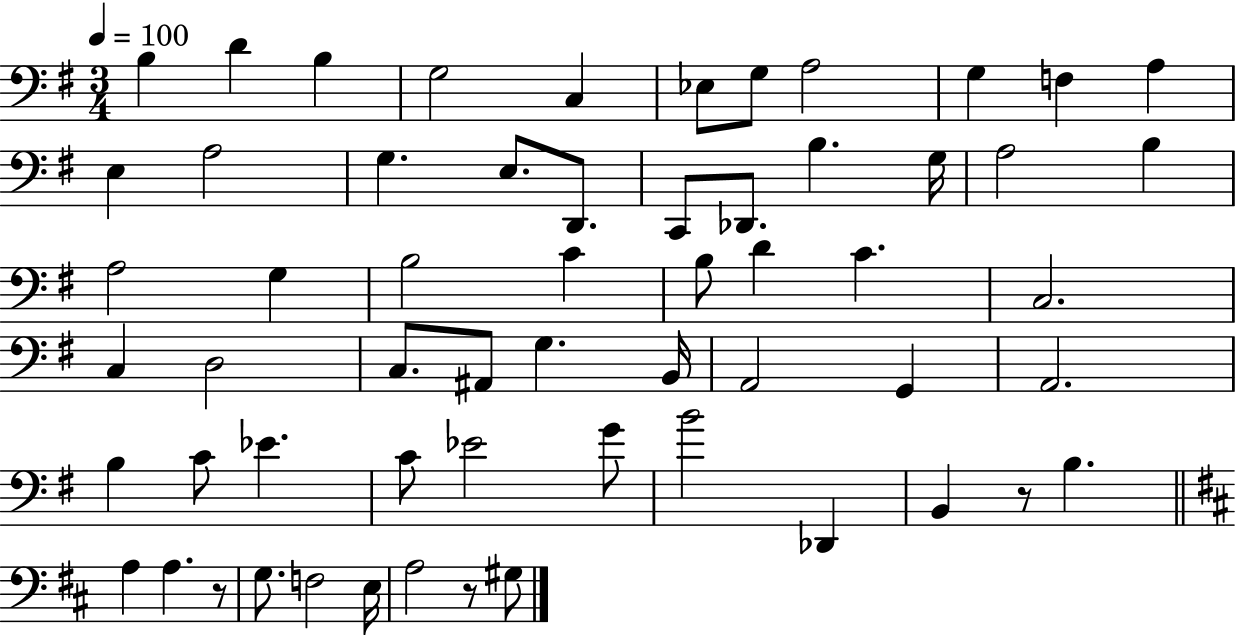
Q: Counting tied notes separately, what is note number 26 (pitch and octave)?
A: C4